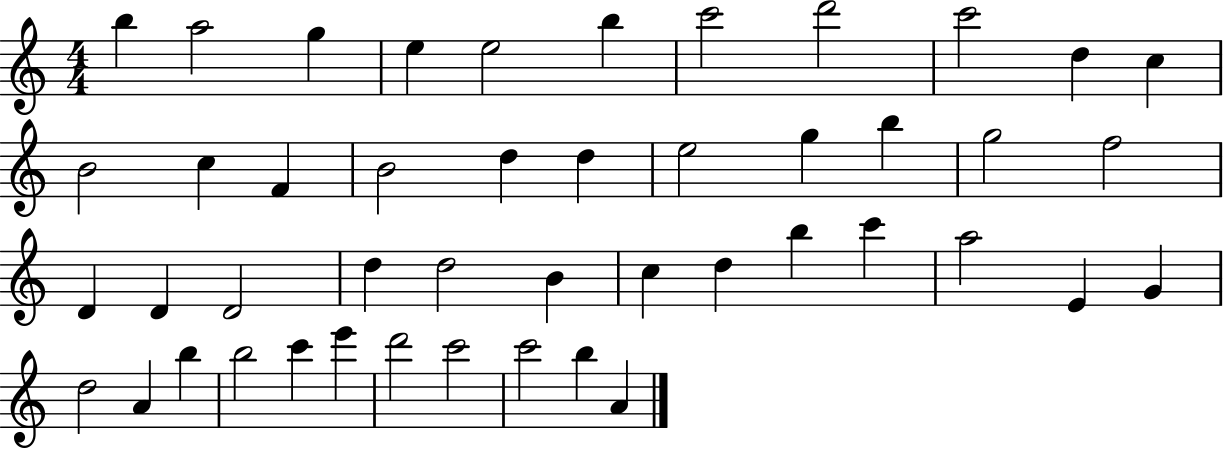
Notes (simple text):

B5/q A5/h G5/q E5/q E5/h B5/q C6/h D6/h C6/h D5/q C5/q B4/h C5/q F4/q B4/h D5/q D5/q E5/h G5/q B5/q G5/h F5/h D4/q D4/q D4/h D5/q D5/h B4/q C5/q D5/q B5/q C6/q A5/h E4/q G4/q D5/h A4/q B5/q B5/h C6/q E6/q D6/h C6/h C6/h B5/q A4/q